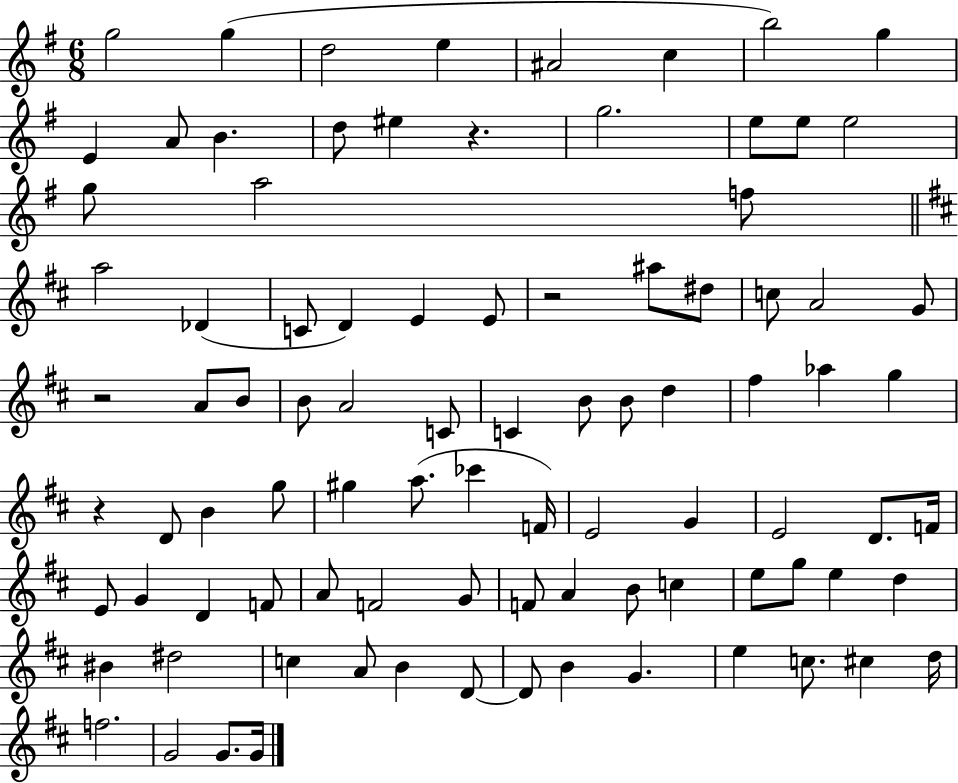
G5/h G5/q D5/h E5/q A#4/h C5/q B5/h G5/q E4/q A4/e B4/q. D5/e E#5/q R/q. G5/h. E5/e E5/e E5/h G5/e A5/h F5/e A5/h Db4/q C4/e D4/q E4/q E4/e R/h A#5/e D#5/e C5/e A4/h G4/e R/h A4/e B4/e B4/e A4/h C4/e C4/q B4/e B4/e D5/q F#5/q Ab5/q G5/q R/q D4/e B4/q G5/e G#5/q A5/e. Cb6/q F4/s E4/h G4/q E4/h D4/e. F4/s E4/e G4/q D4/q F4/e A4/e F4/h G4/e F4/e A4/q B4/e C5/q E5/e G5/e E5/q D5/q B#4/q D#5/h C5/q A4/e B4/q D4/e D4/e B4/q G4/q. E5/q C5/e. C#5/q D5/s F5/h. G4/h G4/e. G4/s